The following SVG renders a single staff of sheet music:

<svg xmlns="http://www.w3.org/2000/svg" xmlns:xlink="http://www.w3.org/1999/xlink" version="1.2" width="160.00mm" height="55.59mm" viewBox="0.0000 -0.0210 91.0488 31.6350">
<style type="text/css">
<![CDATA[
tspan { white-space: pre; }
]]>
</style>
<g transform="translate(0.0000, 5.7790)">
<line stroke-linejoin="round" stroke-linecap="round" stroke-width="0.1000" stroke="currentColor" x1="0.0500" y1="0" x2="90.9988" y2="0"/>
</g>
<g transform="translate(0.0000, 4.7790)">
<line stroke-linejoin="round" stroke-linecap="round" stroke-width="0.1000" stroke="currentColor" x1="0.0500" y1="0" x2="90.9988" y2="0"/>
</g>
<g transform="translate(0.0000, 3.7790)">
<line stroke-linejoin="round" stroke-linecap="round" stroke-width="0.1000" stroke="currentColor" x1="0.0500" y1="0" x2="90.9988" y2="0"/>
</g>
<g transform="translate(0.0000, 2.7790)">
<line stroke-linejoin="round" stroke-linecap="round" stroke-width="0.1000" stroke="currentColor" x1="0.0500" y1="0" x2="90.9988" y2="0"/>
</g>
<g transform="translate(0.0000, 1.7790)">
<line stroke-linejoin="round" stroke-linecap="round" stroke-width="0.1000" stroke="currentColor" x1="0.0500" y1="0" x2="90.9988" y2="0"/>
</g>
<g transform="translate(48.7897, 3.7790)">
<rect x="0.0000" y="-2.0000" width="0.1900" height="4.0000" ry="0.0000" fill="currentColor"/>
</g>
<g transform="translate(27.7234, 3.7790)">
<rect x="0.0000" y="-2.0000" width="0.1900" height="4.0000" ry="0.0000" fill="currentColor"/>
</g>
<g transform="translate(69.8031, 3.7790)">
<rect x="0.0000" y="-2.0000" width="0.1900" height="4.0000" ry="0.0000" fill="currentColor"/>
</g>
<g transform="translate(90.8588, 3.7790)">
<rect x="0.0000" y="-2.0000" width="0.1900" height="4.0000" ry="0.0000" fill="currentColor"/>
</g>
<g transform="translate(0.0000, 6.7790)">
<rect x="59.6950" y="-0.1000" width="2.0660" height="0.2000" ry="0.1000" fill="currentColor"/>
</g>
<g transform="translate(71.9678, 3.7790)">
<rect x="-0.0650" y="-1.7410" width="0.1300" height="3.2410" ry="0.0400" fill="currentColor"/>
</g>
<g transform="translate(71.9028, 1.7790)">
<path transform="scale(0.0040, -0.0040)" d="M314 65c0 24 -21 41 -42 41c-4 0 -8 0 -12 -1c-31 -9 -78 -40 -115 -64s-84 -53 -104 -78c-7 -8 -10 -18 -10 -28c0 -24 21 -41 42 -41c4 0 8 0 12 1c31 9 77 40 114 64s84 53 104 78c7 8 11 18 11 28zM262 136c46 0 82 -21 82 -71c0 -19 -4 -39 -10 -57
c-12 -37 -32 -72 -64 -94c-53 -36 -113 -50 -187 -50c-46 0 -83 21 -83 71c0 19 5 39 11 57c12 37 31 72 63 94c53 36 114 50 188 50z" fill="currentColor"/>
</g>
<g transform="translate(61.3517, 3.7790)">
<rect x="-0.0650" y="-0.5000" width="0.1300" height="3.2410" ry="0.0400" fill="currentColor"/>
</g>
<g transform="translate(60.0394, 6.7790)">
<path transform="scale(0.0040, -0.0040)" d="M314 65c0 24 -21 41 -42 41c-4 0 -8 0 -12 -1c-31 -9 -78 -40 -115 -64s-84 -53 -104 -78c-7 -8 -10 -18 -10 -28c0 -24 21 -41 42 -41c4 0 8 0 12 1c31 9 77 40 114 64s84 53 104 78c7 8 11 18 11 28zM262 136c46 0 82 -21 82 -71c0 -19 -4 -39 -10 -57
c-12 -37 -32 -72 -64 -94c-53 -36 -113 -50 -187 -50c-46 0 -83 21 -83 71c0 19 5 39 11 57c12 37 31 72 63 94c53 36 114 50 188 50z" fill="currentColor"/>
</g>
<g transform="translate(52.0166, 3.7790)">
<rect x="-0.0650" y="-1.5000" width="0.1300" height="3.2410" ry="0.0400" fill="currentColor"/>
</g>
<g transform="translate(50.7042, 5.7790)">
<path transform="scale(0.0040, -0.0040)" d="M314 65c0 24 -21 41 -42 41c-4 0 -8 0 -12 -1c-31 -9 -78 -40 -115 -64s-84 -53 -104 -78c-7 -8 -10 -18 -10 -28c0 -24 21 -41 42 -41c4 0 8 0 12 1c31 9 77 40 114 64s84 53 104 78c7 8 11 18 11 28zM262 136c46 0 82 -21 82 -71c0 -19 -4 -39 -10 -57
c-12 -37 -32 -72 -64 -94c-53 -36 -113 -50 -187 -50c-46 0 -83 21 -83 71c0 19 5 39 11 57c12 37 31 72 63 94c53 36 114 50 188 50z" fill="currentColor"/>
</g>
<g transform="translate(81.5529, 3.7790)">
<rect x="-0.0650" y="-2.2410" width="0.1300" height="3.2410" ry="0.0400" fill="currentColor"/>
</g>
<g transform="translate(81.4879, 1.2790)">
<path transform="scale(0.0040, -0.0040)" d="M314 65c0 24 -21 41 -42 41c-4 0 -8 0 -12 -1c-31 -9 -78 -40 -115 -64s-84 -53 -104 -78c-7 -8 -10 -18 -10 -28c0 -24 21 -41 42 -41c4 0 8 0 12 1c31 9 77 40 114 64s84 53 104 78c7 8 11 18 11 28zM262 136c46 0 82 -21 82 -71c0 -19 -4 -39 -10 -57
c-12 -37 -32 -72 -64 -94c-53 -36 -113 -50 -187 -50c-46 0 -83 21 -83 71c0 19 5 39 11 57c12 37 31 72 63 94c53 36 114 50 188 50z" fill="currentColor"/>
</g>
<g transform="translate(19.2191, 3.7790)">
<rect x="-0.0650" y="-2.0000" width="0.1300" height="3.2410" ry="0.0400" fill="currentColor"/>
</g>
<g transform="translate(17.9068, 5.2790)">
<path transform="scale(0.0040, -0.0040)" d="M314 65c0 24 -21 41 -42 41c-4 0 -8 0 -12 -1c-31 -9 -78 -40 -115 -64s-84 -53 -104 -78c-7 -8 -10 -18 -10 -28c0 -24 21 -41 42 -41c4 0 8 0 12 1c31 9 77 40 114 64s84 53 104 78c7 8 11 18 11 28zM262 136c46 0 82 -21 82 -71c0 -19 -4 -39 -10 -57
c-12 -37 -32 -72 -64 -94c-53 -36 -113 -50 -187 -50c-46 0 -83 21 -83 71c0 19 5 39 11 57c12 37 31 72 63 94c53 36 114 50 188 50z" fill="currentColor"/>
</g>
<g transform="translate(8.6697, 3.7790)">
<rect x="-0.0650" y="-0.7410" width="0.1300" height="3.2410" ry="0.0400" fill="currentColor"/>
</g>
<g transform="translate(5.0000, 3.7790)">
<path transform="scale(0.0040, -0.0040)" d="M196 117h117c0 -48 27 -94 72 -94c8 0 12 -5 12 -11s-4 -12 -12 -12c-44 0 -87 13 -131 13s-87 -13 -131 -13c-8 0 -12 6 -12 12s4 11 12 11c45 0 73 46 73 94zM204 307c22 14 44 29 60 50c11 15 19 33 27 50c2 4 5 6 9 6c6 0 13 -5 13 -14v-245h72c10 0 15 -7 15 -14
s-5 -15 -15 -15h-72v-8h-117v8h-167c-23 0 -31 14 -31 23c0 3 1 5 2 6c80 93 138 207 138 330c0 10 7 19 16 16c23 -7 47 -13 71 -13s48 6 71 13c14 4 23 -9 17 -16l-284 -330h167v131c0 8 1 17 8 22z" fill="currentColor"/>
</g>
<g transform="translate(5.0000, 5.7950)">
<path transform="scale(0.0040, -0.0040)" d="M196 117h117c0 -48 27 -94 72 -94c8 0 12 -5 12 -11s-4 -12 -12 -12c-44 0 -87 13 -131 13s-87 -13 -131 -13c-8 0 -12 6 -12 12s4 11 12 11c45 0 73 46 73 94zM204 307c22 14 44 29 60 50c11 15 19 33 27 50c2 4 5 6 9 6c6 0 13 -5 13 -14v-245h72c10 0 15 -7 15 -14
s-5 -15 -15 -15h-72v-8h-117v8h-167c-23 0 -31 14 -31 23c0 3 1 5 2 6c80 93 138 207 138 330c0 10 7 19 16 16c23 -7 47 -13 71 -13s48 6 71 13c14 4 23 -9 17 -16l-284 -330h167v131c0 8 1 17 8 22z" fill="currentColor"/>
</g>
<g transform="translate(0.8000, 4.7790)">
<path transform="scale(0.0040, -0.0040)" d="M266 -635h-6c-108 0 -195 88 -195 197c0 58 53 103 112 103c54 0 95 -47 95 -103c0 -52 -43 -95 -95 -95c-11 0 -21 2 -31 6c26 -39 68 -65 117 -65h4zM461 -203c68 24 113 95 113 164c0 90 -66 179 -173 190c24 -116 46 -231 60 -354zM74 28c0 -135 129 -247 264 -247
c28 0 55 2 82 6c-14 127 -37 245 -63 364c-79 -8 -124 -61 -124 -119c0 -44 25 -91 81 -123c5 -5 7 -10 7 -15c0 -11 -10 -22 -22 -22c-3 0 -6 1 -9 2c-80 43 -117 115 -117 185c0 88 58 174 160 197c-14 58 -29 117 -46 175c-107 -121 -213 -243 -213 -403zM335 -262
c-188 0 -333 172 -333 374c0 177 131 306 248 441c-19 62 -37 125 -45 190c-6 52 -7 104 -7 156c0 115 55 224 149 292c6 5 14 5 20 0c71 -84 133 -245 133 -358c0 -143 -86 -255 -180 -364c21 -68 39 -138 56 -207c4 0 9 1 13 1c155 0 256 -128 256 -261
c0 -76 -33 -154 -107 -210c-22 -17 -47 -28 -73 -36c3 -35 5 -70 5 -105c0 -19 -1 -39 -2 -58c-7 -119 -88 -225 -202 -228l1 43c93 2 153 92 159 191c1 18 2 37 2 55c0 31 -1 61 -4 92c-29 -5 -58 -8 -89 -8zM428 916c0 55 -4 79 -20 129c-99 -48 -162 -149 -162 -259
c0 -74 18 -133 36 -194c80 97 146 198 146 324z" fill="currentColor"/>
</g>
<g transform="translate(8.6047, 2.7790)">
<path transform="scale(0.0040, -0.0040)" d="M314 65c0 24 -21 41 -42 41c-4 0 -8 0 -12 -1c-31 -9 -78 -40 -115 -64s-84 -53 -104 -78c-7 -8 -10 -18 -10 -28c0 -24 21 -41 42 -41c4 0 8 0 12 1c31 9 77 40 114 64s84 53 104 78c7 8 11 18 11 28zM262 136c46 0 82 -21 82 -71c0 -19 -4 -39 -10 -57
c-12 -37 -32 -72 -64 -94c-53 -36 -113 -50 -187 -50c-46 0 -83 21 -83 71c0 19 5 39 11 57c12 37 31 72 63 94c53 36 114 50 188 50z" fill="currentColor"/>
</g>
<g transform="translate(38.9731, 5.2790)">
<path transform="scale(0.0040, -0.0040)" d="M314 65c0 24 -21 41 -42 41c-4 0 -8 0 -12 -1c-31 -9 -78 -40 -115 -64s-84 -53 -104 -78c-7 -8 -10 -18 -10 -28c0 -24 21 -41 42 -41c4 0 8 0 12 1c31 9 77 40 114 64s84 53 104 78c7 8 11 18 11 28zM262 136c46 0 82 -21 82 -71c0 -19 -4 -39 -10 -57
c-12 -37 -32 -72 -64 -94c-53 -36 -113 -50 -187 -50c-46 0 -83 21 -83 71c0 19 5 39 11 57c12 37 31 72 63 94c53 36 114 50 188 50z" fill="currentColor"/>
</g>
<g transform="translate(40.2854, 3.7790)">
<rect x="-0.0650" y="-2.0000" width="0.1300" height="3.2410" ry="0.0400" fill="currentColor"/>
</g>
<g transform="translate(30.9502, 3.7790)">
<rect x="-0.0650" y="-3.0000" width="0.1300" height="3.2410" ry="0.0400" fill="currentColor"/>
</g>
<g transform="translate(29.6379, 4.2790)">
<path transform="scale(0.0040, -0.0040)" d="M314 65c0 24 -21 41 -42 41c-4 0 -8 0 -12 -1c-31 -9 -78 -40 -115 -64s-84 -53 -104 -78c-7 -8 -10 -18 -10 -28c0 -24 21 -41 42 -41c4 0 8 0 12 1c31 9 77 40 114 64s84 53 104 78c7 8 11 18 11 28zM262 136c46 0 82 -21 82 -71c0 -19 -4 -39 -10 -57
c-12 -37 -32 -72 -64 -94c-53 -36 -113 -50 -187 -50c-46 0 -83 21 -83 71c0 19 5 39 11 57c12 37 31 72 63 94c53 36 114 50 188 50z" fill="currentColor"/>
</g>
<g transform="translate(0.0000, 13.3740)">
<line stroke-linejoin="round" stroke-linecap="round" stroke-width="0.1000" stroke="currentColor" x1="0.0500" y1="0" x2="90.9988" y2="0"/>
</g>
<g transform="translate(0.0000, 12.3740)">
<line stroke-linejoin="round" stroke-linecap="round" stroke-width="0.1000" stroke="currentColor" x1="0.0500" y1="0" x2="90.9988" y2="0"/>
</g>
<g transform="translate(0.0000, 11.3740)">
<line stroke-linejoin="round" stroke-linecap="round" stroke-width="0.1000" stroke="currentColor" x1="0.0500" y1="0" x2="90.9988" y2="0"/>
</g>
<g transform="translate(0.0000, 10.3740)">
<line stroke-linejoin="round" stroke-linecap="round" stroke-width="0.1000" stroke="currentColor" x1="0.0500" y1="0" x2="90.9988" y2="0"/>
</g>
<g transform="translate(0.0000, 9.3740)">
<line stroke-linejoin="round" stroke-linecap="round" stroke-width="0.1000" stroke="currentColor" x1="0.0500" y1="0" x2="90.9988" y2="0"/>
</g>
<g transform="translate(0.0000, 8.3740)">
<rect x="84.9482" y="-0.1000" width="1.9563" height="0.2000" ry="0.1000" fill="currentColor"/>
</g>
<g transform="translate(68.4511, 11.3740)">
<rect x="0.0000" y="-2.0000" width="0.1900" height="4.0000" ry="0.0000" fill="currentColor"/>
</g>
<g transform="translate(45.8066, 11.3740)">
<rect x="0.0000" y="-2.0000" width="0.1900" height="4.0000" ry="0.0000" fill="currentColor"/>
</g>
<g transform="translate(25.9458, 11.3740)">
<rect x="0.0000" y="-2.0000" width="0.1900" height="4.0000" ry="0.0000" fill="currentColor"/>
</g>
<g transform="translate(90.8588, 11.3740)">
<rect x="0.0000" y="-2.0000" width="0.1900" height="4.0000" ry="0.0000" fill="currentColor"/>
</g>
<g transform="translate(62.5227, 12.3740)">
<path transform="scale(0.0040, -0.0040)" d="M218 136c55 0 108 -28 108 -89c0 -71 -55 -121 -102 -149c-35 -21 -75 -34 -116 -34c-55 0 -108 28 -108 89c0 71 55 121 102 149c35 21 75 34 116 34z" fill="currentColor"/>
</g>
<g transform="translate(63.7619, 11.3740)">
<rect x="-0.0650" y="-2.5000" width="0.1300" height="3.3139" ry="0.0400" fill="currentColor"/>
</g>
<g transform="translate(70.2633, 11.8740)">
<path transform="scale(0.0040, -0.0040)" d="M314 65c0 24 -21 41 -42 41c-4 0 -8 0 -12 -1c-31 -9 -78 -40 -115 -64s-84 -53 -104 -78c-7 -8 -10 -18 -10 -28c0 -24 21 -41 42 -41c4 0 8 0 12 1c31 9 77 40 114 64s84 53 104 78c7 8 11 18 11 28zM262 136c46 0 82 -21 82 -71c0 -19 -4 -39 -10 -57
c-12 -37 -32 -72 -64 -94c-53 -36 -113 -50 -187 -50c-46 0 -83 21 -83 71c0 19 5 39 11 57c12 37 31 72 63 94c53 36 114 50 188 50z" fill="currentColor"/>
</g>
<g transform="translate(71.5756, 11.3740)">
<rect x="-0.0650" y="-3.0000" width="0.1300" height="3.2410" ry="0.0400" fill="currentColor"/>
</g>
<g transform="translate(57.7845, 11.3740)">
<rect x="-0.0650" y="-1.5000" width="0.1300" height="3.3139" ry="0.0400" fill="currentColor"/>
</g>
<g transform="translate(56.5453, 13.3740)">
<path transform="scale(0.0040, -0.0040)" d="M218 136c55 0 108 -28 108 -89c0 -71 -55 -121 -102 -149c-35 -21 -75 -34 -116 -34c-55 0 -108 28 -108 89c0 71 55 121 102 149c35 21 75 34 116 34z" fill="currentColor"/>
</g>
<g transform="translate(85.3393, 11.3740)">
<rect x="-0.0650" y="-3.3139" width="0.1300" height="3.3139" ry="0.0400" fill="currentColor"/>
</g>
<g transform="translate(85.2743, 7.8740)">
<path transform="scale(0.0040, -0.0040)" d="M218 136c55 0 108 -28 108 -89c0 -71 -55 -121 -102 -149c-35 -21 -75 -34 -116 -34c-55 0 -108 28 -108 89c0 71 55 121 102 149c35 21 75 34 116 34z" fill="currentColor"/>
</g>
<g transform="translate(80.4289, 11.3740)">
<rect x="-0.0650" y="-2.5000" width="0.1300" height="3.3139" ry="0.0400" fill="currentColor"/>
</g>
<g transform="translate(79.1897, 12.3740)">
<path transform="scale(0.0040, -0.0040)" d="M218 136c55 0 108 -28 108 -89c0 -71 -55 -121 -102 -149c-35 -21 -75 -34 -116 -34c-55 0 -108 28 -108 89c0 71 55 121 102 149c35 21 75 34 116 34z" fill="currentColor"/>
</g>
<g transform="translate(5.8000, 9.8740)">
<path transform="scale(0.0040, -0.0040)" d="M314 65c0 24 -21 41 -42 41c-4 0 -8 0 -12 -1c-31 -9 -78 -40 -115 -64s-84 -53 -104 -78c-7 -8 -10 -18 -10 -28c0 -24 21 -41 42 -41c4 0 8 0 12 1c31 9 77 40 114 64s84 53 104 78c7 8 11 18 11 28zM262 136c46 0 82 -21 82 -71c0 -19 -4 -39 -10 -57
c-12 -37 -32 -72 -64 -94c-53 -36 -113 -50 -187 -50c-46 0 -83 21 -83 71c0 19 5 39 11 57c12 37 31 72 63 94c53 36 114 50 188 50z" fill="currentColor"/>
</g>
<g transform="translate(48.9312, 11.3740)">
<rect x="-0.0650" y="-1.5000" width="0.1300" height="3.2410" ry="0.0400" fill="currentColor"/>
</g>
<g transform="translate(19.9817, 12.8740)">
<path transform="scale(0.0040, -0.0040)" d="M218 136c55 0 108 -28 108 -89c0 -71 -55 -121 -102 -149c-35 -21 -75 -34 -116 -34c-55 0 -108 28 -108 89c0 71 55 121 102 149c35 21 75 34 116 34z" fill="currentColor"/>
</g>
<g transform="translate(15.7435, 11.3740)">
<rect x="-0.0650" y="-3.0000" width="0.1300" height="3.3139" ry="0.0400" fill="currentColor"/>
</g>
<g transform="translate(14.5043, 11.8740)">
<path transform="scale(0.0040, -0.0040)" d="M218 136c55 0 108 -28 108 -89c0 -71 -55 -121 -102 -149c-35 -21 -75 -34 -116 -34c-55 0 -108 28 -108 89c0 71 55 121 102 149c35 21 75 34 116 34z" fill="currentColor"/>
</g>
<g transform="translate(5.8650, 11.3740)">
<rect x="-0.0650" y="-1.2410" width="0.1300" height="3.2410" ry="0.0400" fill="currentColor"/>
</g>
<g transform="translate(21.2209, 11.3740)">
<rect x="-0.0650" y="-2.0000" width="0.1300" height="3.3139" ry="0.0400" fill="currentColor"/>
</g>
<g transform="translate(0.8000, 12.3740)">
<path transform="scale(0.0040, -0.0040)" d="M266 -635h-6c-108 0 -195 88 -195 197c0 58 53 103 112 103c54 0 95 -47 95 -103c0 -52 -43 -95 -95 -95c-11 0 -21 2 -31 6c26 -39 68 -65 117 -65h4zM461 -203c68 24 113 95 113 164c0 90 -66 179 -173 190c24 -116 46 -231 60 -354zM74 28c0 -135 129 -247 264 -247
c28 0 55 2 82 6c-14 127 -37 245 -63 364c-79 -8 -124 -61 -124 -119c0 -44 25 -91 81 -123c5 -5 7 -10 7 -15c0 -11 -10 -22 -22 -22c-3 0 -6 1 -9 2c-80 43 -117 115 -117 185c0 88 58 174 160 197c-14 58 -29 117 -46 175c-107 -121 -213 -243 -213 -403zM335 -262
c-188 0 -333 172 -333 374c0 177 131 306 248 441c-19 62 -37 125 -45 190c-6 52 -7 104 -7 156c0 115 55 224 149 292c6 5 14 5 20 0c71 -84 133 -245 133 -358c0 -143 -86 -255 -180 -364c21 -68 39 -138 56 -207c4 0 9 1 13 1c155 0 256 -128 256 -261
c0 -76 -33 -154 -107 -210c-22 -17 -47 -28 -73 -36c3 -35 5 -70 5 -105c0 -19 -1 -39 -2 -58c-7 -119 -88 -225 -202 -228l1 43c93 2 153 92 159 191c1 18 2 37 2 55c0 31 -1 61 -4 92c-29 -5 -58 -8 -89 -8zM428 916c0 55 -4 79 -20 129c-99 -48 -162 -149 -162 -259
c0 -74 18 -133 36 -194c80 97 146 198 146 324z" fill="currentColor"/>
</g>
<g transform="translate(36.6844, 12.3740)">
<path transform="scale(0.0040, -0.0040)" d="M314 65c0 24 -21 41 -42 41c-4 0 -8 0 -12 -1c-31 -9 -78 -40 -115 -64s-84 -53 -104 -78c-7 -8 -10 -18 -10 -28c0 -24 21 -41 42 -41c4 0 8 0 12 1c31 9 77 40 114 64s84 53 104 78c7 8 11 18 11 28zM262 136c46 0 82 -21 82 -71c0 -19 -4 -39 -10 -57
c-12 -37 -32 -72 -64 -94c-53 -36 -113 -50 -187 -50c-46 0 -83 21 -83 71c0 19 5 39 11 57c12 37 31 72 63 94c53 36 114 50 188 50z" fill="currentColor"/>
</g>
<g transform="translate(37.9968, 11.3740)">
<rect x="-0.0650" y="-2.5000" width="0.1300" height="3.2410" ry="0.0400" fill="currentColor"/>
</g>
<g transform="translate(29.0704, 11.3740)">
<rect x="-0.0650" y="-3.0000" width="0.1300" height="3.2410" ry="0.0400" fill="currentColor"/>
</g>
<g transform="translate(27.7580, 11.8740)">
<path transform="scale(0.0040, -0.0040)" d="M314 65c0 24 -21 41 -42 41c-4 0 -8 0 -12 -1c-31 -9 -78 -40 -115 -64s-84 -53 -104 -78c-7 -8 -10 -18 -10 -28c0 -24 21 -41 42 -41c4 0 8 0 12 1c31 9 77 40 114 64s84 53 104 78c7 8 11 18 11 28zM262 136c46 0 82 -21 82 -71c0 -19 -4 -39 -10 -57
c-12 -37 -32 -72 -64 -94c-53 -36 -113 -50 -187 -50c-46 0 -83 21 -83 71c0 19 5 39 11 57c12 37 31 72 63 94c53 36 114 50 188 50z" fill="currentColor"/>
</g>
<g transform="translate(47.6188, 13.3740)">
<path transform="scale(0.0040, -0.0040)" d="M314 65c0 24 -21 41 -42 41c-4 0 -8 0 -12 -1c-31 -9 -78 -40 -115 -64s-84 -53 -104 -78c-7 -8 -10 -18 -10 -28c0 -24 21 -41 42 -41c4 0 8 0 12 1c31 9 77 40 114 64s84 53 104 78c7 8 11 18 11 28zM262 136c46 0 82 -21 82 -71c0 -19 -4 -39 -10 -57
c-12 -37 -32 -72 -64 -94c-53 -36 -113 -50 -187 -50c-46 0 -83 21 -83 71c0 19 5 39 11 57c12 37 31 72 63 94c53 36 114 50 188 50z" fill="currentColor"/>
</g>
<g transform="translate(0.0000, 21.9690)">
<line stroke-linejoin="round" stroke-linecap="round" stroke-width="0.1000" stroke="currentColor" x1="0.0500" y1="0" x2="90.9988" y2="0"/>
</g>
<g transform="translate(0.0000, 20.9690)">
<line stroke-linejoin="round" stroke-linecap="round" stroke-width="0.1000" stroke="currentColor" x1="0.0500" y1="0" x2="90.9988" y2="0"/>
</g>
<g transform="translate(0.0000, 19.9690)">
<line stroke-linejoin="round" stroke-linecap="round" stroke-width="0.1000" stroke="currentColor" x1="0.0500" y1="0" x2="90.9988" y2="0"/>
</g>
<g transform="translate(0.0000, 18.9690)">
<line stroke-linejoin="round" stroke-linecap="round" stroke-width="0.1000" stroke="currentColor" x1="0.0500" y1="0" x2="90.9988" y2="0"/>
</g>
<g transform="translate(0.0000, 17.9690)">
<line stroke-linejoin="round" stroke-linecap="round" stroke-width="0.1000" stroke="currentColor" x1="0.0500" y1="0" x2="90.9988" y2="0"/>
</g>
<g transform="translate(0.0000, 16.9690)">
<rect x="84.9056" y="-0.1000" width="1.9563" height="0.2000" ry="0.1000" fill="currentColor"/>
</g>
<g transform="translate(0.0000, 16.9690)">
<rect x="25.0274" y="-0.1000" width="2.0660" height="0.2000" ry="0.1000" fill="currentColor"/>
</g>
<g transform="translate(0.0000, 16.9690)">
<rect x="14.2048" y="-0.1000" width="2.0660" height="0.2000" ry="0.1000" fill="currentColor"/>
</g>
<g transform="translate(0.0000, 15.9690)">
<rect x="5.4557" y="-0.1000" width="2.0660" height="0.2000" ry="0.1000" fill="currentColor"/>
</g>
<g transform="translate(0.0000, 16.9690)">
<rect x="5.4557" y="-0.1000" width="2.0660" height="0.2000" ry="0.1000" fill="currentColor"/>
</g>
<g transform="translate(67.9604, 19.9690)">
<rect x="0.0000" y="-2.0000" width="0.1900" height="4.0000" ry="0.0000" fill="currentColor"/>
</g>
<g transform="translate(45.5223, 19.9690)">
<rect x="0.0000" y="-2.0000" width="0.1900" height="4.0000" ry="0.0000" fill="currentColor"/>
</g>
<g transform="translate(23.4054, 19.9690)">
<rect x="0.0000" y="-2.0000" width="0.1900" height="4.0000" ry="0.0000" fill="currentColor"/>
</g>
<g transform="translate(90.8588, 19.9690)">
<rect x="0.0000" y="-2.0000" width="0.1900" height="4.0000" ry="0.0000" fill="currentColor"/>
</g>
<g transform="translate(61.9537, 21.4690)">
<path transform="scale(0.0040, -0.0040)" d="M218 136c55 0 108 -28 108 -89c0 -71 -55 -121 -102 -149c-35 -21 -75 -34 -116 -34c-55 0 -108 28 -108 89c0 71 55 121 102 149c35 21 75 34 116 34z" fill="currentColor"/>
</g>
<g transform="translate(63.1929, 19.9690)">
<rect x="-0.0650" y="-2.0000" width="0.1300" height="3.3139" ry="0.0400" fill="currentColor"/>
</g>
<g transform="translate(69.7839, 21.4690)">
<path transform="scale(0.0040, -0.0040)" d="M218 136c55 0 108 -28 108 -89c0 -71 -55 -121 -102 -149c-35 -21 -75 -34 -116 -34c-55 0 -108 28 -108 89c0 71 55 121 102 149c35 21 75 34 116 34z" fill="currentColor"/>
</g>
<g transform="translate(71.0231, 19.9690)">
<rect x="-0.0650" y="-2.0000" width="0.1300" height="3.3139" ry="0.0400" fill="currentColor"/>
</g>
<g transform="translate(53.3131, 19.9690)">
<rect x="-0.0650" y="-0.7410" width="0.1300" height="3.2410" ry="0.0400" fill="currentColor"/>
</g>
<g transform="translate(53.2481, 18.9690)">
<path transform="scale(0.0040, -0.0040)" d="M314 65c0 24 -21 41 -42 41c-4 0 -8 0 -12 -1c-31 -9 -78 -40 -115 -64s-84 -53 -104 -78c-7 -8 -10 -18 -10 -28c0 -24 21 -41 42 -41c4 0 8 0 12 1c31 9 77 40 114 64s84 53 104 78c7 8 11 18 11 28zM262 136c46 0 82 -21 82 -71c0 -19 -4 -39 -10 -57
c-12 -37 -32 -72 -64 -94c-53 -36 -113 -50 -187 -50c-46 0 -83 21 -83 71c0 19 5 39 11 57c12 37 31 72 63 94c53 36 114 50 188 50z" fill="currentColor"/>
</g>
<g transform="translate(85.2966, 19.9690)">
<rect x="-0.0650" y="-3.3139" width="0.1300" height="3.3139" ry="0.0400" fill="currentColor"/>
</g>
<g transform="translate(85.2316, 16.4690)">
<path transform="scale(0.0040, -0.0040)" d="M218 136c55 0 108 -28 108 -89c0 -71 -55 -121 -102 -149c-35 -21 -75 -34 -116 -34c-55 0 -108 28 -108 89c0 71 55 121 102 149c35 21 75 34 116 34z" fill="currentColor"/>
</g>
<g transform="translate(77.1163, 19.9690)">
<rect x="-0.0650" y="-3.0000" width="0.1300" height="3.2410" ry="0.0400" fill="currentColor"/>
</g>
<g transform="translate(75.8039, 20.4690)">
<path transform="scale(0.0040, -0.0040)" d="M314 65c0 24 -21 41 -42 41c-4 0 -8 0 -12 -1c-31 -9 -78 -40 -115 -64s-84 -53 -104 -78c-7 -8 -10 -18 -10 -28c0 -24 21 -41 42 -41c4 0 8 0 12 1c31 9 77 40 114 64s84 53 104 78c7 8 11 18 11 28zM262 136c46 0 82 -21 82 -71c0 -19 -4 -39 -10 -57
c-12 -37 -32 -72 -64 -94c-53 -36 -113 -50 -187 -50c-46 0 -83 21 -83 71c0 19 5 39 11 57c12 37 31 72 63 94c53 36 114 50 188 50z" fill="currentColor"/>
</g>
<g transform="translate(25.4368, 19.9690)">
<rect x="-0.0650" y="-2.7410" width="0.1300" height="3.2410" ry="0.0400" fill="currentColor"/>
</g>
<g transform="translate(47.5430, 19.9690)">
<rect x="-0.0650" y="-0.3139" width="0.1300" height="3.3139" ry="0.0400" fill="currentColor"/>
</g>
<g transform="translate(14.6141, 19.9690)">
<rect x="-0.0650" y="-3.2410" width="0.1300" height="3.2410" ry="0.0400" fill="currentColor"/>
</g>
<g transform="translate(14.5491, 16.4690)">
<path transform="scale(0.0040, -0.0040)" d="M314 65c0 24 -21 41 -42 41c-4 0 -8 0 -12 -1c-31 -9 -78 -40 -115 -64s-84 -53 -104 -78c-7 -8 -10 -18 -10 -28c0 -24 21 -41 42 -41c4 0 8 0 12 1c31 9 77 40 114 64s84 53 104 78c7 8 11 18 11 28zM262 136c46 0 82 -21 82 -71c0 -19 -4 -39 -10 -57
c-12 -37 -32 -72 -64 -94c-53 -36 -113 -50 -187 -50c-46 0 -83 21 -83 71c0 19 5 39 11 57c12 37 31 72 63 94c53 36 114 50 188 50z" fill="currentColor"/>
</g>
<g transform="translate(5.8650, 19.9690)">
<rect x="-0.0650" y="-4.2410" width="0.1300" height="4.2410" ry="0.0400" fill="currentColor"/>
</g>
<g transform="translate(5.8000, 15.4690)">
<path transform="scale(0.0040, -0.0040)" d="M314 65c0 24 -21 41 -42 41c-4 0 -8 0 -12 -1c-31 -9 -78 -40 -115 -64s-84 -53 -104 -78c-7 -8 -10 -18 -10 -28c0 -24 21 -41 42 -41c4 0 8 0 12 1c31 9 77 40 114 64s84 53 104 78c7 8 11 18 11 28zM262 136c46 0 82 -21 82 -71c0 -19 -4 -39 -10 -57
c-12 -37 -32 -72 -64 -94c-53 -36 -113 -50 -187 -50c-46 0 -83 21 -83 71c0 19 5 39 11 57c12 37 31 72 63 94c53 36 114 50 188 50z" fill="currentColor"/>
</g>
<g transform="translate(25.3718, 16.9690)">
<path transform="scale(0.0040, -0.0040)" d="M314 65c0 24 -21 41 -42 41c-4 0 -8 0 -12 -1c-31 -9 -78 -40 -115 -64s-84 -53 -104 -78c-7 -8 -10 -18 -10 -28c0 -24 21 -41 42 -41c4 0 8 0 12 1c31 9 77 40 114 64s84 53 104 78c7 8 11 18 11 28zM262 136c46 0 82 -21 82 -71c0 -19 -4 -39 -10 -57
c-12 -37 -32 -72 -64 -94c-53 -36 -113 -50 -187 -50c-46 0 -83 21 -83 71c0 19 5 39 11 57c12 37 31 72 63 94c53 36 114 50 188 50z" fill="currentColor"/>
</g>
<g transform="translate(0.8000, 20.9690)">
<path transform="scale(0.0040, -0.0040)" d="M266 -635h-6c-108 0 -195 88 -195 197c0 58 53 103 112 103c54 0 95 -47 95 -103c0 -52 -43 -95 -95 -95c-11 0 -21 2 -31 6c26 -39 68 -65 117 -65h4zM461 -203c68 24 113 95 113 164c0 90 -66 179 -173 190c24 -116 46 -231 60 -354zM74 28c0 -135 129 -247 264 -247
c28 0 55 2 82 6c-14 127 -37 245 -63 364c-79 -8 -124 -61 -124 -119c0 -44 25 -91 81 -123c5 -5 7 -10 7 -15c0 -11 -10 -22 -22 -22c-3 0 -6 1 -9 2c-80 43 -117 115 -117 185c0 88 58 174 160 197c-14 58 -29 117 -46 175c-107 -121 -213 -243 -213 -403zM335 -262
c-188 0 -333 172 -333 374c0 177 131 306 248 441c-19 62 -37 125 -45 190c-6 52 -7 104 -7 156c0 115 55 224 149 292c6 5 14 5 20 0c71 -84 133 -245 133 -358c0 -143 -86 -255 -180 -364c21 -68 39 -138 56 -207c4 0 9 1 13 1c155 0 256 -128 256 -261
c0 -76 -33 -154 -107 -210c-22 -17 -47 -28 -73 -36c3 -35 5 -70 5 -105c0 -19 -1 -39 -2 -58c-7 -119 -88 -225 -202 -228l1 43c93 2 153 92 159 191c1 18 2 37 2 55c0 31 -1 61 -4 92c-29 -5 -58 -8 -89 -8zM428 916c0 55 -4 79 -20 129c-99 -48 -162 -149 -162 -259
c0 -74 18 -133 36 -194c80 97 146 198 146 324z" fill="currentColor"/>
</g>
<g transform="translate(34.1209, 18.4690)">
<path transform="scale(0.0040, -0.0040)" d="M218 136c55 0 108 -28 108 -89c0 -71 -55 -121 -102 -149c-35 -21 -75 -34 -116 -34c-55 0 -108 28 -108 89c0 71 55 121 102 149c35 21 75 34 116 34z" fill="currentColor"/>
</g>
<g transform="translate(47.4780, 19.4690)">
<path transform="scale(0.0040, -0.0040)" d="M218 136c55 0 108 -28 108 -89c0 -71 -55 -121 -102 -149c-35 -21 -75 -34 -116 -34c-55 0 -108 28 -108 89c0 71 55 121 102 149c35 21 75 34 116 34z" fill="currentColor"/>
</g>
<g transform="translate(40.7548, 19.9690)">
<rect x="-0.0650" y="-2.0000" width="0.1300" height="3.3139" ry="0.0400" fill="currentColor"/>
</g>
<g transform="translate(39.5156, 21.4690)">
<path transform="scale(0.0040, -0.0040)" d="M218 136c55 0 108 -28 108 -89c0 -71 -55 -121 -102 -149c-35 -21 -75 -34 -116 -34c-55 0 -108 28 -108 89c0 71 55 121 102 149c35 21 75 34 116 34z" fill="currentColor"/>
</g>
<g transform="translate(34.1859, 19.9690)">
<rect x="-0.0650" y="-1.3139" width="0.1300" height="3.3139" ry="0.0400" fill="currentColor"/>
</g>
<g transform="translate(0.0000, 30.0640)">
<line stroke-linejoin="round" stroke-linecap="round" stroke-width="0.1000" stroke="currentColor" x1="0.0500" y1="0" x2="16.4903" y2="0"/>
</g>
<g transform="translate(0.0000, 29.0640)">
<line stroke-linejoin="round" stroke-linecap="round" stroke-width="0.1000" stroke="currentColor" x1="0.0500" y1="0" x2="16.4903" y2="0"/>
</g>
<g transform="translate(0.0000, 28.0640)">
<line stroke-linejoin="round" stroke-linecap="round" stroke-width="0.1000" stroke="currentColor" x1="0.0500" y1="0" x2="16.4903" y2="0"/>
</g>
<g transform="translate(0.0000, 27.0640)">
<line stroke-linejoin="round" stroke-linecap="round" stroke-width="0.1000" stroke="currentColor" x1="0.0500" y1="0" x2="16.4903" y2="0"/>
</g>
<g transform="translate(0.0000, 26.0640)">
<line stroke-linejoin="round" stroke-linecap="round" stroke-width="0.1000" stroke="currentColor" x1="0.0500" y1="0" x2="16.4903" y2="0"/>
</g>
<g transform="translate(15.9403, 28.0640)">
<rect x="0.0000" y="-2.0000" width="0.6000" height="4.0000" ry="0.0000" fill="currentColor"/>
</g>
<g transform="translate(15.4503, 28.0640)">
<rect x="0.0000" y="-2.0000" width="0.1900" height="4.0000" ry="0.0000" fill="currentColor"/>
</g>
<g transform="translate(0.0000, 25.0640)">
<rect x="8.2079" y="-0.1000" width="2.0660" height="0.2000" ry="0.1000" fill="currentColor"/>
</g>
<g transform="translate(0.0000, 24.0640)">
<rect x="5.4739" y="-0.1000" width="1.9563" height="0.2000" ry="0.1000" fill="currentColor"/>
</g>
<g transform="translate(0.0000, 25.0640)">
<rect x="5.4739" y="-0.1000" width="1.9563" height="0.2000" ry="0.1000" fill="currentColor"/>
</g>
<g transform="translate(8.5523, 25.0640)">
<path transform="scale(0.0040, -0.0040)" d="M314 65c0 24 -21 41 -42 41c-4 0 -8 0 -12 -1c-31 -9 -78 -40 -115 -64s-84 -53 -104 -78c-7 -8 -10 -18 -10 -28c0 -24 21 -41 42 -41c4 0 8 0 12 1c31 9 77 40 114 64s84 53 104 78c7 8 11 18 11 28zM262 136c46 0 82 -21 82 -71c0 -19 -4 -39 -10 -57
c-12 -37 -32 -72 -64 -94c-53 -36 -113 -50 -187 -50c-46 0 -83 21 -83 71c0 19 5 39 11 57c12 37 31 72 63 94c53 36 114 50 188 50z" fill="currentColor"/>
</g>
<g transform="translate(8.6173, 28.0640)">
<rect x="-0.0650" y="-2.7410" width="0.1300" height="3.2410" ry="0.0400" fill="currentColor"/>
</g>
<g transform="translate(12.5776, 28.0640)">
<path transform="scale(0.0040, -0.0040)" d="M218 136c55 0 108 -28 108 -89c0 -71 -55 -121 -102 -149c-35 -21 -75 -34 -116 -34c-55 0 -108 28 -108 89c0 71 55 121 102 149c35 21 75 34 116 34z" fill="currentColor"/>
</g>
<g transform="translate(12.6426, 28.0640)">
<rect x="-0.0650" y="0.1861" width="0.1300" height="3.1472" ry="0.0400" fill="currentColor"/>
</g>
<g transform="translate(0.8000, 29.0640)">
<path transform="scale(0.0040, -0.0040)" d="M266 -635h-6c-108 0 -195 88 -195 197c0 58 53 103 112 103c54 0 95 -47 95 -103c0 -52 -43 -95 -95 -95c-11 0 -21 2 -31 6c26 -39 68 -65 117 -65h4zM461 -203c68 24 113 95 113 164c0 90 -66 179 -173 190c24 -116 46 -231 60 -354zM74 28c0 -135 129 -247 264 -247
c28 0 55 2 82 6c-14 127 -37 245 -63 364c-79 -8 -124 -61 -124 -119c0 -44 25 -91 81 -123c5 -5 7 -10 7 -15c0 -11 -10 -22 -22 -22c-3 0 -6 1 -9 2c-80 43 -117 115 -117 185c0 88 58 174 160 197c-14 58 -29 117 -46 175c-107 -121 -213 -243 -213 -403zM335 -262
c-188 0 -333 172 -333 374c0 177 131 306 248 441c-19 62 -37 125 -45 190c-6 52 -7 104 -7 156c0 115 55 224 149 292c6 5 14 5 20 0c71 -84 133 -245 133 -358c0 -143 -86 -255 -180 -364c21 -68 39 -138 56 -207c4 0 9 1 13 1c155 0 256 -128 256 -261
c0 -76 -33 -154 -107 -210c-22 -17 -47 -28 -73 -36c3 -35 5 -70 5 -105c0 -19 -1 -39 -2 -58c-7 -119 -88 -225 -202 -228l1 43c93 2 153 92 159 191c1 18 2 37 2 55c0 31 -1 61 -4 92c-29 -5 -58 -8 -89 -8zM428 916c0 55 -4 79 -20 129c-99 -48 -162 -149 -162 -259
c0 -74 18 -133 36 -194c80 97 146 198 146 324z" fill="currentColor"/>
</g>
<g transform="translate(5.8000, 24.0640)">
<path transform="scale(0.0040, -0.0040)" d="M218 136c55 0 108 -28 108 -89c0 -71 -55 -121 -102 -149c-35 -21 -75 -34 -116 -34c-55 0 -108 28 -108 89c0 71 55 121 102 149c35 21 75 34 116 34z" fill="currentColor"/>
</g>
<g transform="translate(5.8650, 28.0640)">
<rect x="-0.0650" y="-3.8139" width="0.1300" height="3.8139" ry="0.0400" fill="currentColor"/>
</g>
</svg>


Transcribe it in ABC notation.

X:1
T:
M:4/4
L:1/8
K:C
d4 F4 | A4 F4 | E4 C4 | f4 g4 |
e4 A2 F2 | A4 G4 | E4 E2 G2 | A4 G2 b2 |
d'4 b4 | a4 e2 F2 | c2 d4 F2 | F2 A4 b2 |
c'2 a4 B2 |]